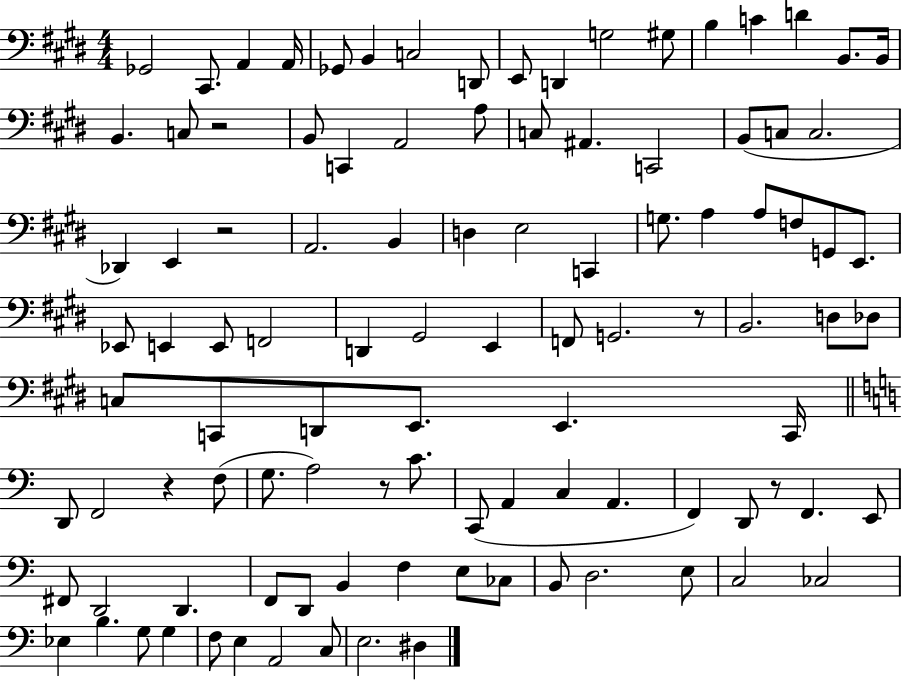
Gb2/h C#2/e. A2/q A2/s Gb2/e B2/q C3/h D2/e E2/e D2/q G3/h G#3/e B3/q C4/q D4/q B2/e. B2/s B2/q. C3/e R/h B2/e C2/q A2/h A3/e C3/e A#2/q. C2/h B2/e C3/e C3/h. Db2/q E2/q R/h A2/h. B2/q D3/q E3/h C2/q G3/e. A3/q A3/e F3/e G2/e E2/e. Eb2/e E2/q E2/e F2/h D2/q G#2/h E2/q F2/e G2/h. R/e B2/h. D3/e Db3/e C3/e C2/e D2/e E2/e. E2/q. C2/s D2/e F2/h R/q F3/e G3/e. A3/h R/e C4/e. C2/e A2/q C3/q A2/q. F2/q D2/e R/e F2/q. E2/e F#2/e D2/h D2/q. F2/e D2/e B2/q F3/q E3/e Cb3/e B2/e D3/h. E3/e C3/h Cb3/h Eb3/q B3/q. G3/e G3/q F3/e E3/q A2/h C3/e E3/h. D#3/q